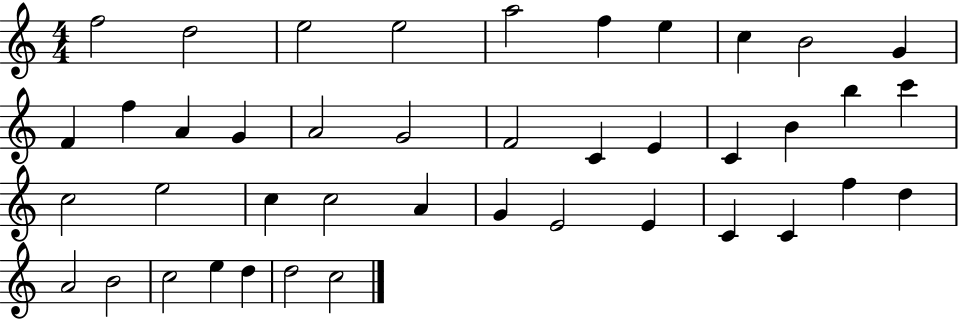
{
  \clef treble
  \numericTimeSignature
  \time 4/4
  \key c \major
  f''2 d''2 | e''2 e''2 | a''2 f''4 e''4 | c''4 b'2 g'4 | \break f'4 f''4 a'4 g'4 | a'2 g'2 | f'2 c'4 e'4 | c'4 b'4 b''4 c'''4 | \break c''2 e''2 | c''4 c''2 a'4 | g'4 e'2 e'4 | c'4 c'4 f''4 d''4 | \break a'2 b'2 | c''2 e''4 d''4 | d''2 c''2 | \bar "|."
}